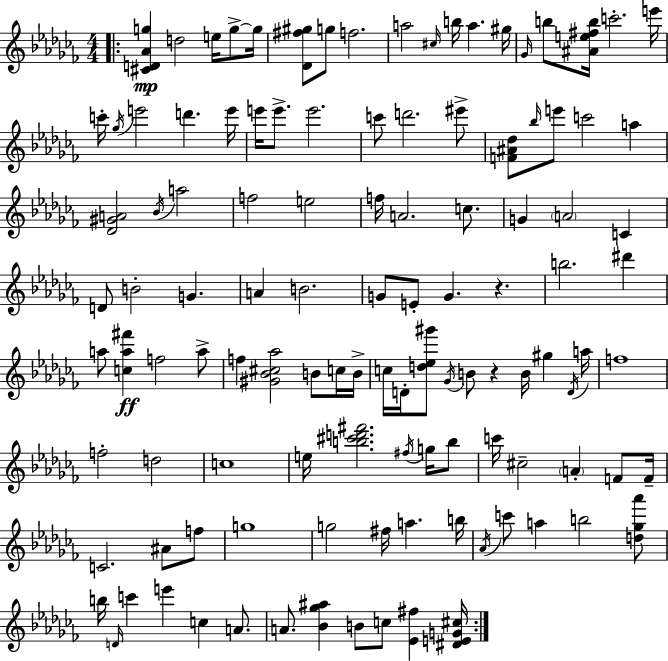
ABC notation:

X:1
T:
M:4/4
L:1/8
K:Abm
|: !mp![^C=DA=g]2 =d4 =e/2 !accent!=g- =g/2 | [D^f^g] =g =f6 | =a4 {^c/2} =b/2 =a3 ^g/2 | {G/2} =b [^A=e^f=b]/2 .=c'6 =e'/2 |
.=c'/2 {/g/2} =e'4 =d'3 =e'/2 | =e'/2 !accent!=e'3/2 =e'6 | =c' =d'6 !accent!^e' | [=F^Ad] {b/2} =e' =c'4 =a2 |
[D^G=A]4 {/B/2} =a4 | =f4 =e4 | =f/2 =A6 =c3/2 | =G2 =A4 =C2 |
=D .=B4 =G3 | =A2 =B6 | =G .=E =G3 z3 | =b6 ^d'2 |
=a !ff![=c=a^f']2 =f4 !accent!=a | =f2 [^GB^ca]4 =B =c/2 !accent!=B/2 | =c/2 .=D/2 [=de^g'] {/_G/2} =B z2 =B/2 ^g2 {/=D/2} =a/2 | =f8 |
.=f4 =d4 | =c8 | =e/2 [=b^c'=d'^f']6 {/^f/2} =g/2 =b | =c'/2 !tenuto!^c4 .=A2 =F !tenuto!=F/2 |
=C6 ^A =f | =g8 | =g4 ^f/2 =a3 =b/2 | {/A/2} =c' =a2 =b4 [=dg_a'] |
=b/2 {=D/2} =c'2 =e'2 =c2 =A3/2 | =A3/2 [Bg^a]2 =B =c [E^f]2 [^D=E=G^c]/2 :|